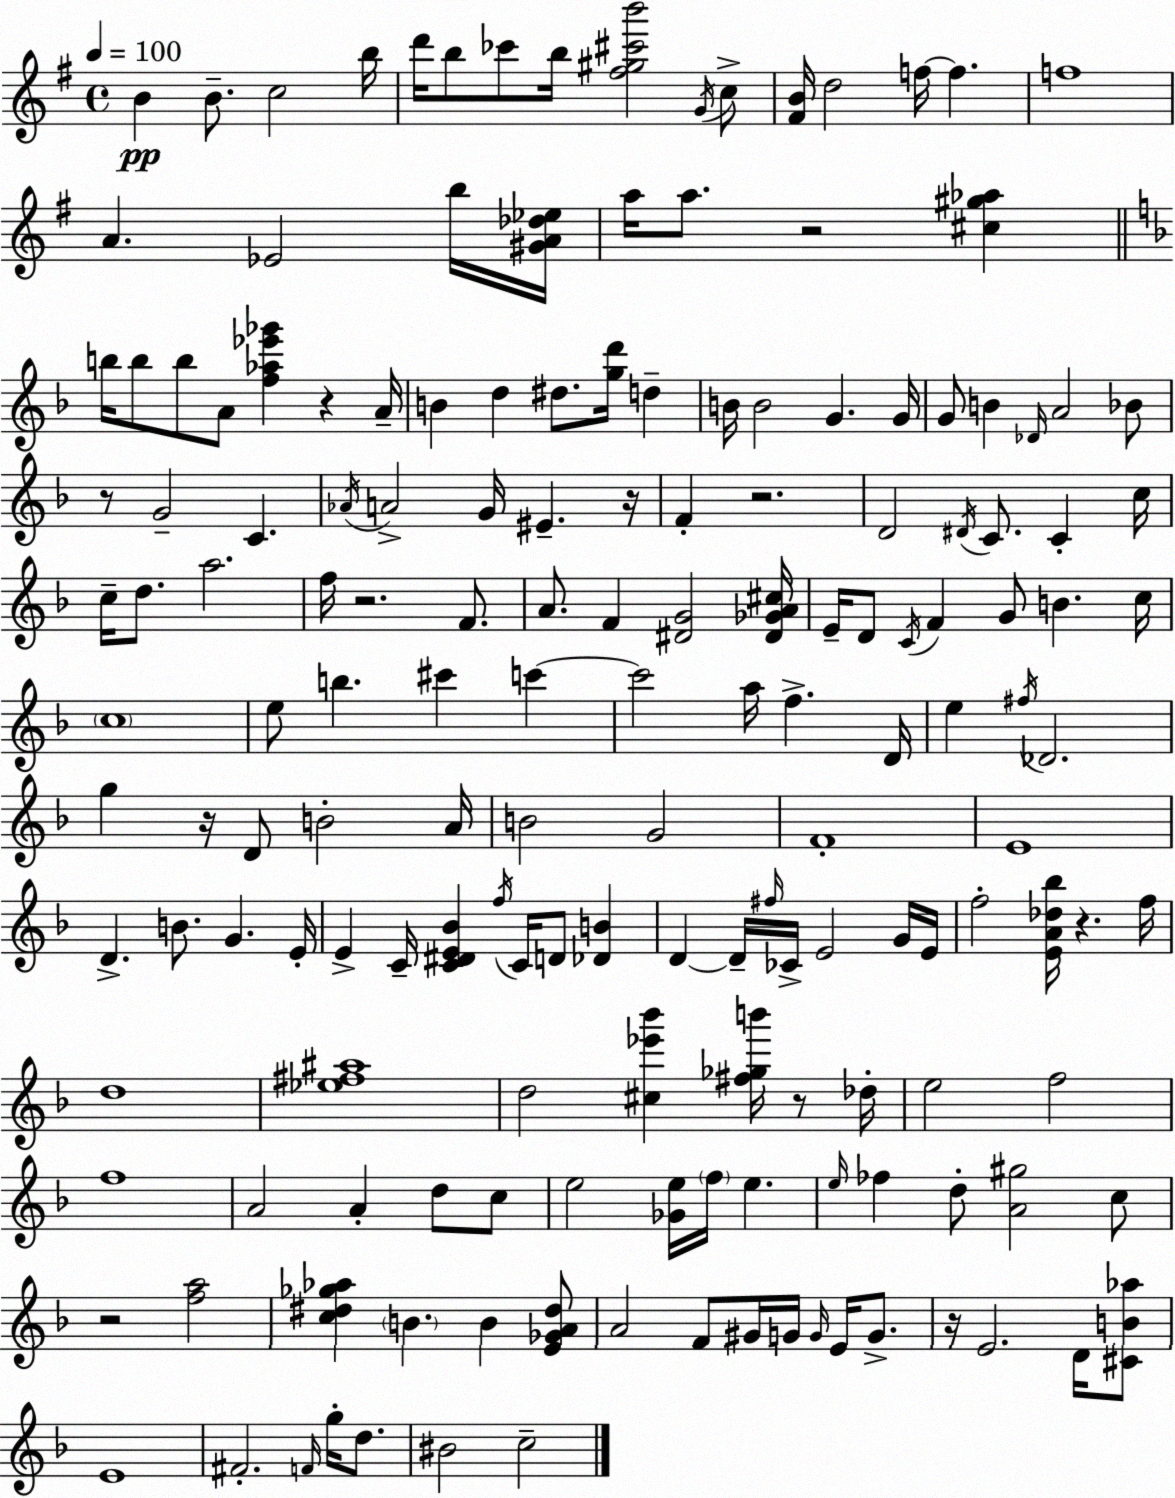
X:1
T:
M:C
L:1/8
Q:1/4=100
K:Em
!pp!B2 !tenuto!B3/2 c4 b/2 | d'/2 b _c' b/2 [f^g^c'b']4 {/=G/2} !accent!=c | [FB]/2 d4 =f/2- =f3 | =f8 |
A3 _E4 b/2 [^GA_d_e]/2 | a/2 a3/2 z4 [^c^g_a]2 ||
K:Dm
=b/2 =b =b A [f_a_e'_g']2 z2 !tenuto!=A/2 | =B2 d2 ^d3/2 [g=d']/2 !tenuto!=d2 | =B/2 =B4 G3 G/2 | G =B2 {_D/2} A4 _B |
z !tenuto!G4 C3 | {/_A/2} !accent!=A4 G/2 !tenuto!^E3 z/2 | .F2 z6 | D4 {/^D/2} C3/2 .C2 c/2 |
!tenuto!c/2 d3/2 a6 | f/2 z6 F3/2 | A3/2 F2 [^DG]4 [^D_GA^c]/2 | !tenuto!E/2 D {/C/2} F2 G =B3 c/2 |
c8 | e =b3 ^c'2 =c'2- | c'4 a/2 !accent!f3 D/2 | e2 {/^f/2} _D6 |
g2 z/2 D .=B4 A/2 | =B4 G4 | .F8 | E8 |
!accent!D3 =B3/2 G3 .E/2 | !accent!E2 !tenuto!C/2 [C^DEB]2 {/f/2} C/2 =D [_D=B]2 | D2- !tenuto!D/2 {^f/2} !accent!_C/2 E4 G/2 E/2 | .f4 [EA_db]/2 z3 f/2 |
d8 | [_e^f^a]8 | d4 [^c_e'b']2 [^f_g=b']/2 z ._d/2 | e4 f4 |
f8 | A4 .A2 d c | e4 [_Ge]/2 f/2 e3 | {e/2} _f2 .d [A^g]4 c |
z4 [fa]4 | [c^d_g_a]2 =B3 =B2 [E_G=A^d] | A4 F ^G/2 =G/2 {=G/2} E/2 !accent!=G3/2 | z/2 E6 D/2 [^C=B_a] |
E8 | .^F6 {=F/2} .g/2 d3/2 | ^B4 !tenuto!c4 |]